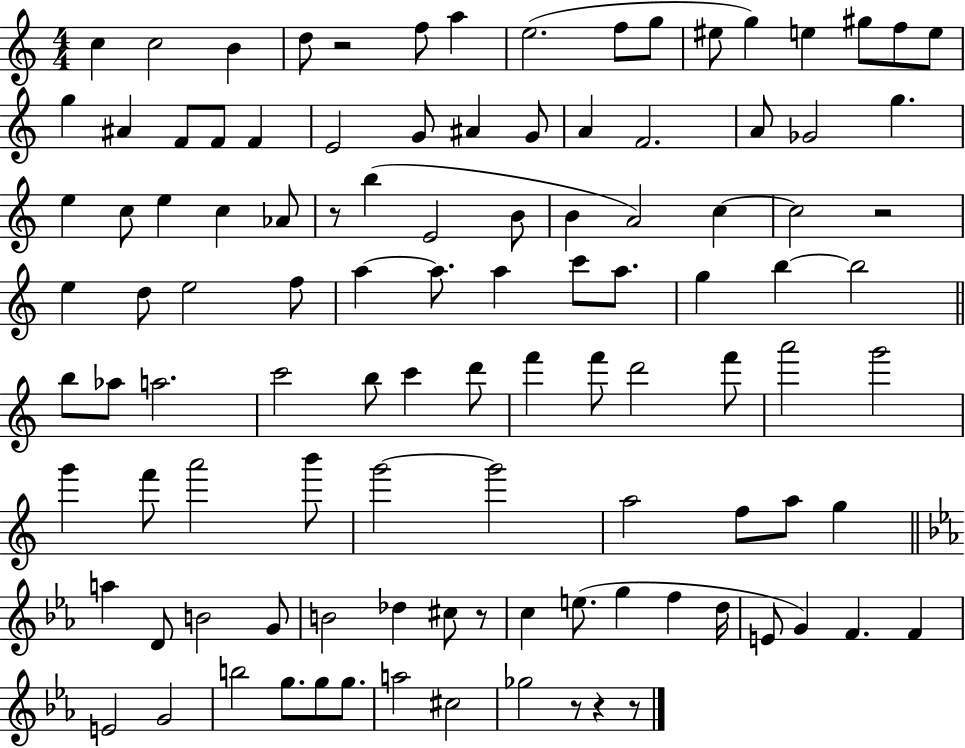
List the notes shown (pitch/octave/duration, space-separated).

C5/q C5/h B4/q D5/e R/h F5/e A5/q E5/h. F5/e G5/e E#5/e G5/q E5/q G#5/e F5/e E5/e G5/q A#4/q F4/e F4/e F4/q E4/h G4/e A#4/q G4/e A4/q F4/h. A4/e Gb4/h G5/q. E5/q C5/e E5/q C5/q Ab4/e R/e B5/q E4/h B4/e B4/q A4/h C5/q C5/h R/h E5/q D5/e E5/h F5/e A5/q A5/e. A5/q C6/e A5/e. G5/q B5/q B5/h B5/e Ab5/e A5/h. C6/h B5/e C6/q D6/e F6/q F6/e D6/h F6/e A6/h G6/h G6/q F6/e A6/h B6/e G6/h G6/h A5/h F5/e A5/e G5/q A5/q D4/e B4/h G4/e B4/h Db5/q C#5/e R/e C5/q E5/e. G5/q F5/q D5/s E4/e G4/q F4/q. F4/q E4/h G4/h B5/h G5/e. G5/e G5/e. A5/h C#5/h Gb5/h R/e R/q R/e